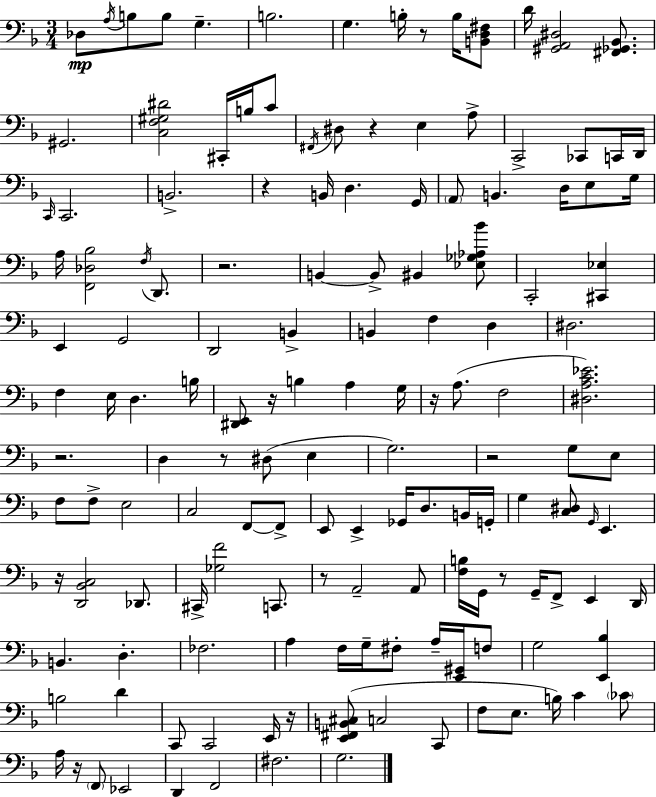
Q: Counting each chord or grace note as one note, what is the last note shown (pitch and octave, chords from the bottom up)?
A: G3